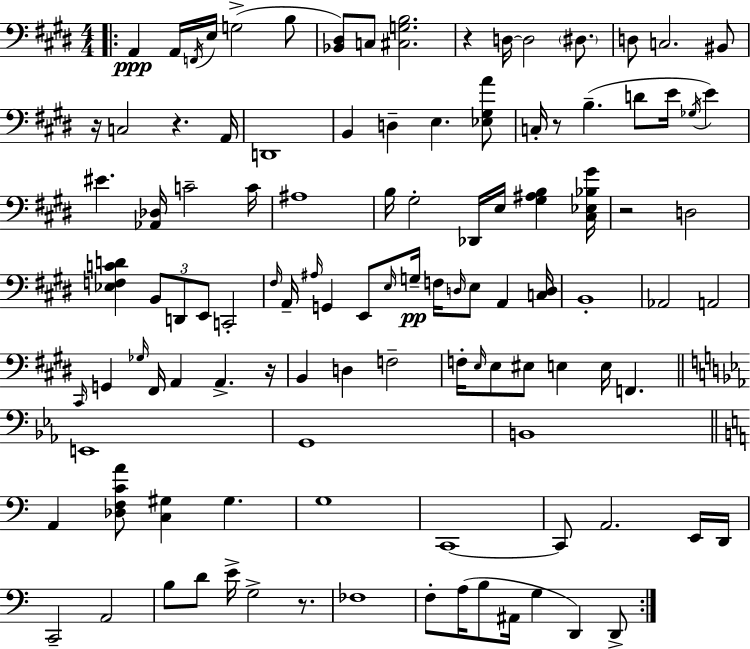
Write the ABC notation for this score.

X:1
T:
M:4/4
L:1/8
K:E clef=bass
|: !ppp!A,,2 A,,/2 {/=F,,/2} E,/2 (!accent!=G,4 B, | [_B,,D,]) =C, [^C,=G,=B,]6 | z2 =D,/2- =D,4 ^D,3/2 | =D, =C,6 ^B,, |
z/2 =C,4 z3 A,,/2 | =D,,8 | B,,2 !tenuto!=D,2 E,3 [_E,G,A] | .=C,/2 z (!tenuto!B,3 =D E/2 {/_G,/2} E2) |
^E3 [_A,,_D,]/2 !tenuto!=C4 =C/2 | ^A,8 | B,/2 .G,4 _D,,/2 E,/2 [G,^A,B,]2 [C,_E,_B,G]/2 | z4 =D,4 |
[_E,=F,=C=D]2 (3B,, =D,, =E,, .=C,,4 | {F,/2} !tenuto!A,,/2 {^A,/2} =G,,2 E,, {E,/2} !pp!!tenuto!=G,/2 =F,/2 {=D,/2} E, =A,,2 [=C,=D,]/2 | .B,,8 | _A,,4 =A,,4 |
{C,,/2} =G,,2 {_G,/2} F,,/2 A,,2 !accent!A,,3 z/2 | B,,2 =D,2 !tenuto!=F,4 | .=F,/2 {E,/2} E, ^E, =E,2 =E,/2 =F,,3 ||
K:Eb clef=bass
=E,,8 | G,,8 | =B,,8 ||
K:C clef=bass
A,,2 [_D,F,CA] [C,^G,]2 ^G,3 | G,8 | C,,8- | C,, A,,6 E,,/2 D,,/2 |
!tenuto!C,,4 A,,4 | B, D !accent!E/2 !accent!G,4 z3/2 | _F,8 | .F, (A,/2 B, ^A,,/2 G,2 D,,2) !accent!D,, :|